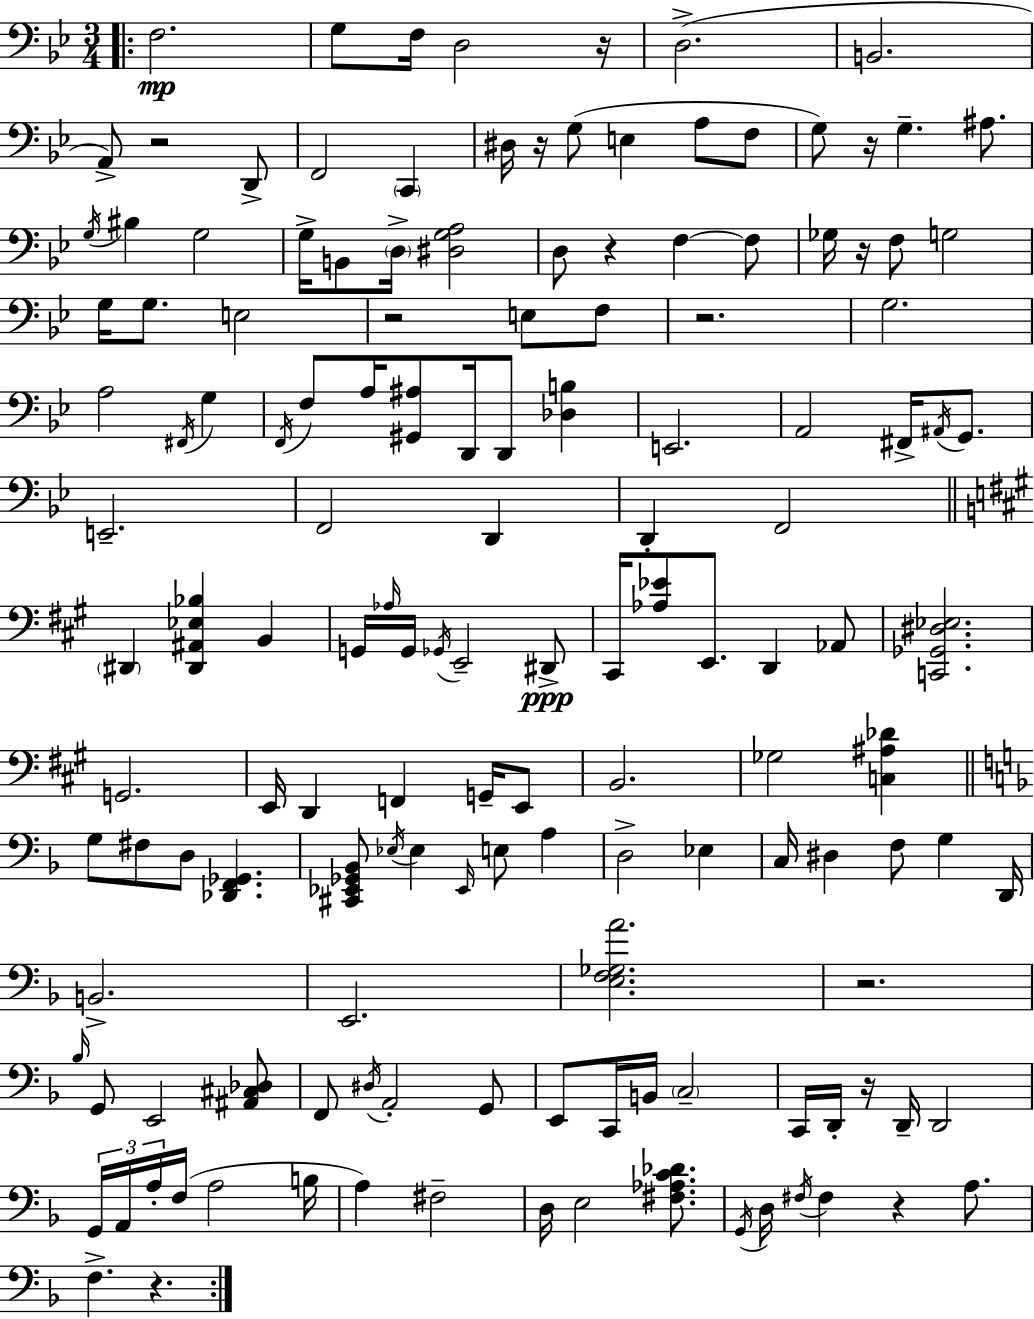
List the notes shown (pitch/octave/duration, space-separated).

F3/h. G3/e F3/s D3/h R/s D3/h. B2/h. A2/e R/h D2/e F2/h C2/q D#3/s R/s G3/e E3/q A3/e F3/e G3/e R/s G3/q. A#3/e. {G3/s} B#3/q G3/h G3/s B2/e D3/s [D#3,G3,A3]/h D3/e R/q F3/q F3/e Gb3/s R/s F3/e G3/h G3/s G3/e. E3/h R/h E3/e F3/e R/h. G3/h. A3/h {F#2/s} G3/q {F2/s} F3/e A3/s [G#2,A#3]/e D2/s D2/e [Db3,B3]/q E2/h. A2/h F#2/s {A#2/s} G2/e. E2/h. F2/h D2/q D2/q F2/h D#2/q [D#2,A#2,Eb3,Bb3]/q B2/q G2/s {Ab3/s} G2/s {Gb2/s} E2/h D#2/e C#2/s [Ab3,Eb4]/e E2/e. D2/q Ab2/e [C2,Gb2,D#3,Eb3]/h. G2/h. E2/s D2/q F2/q G2/s E2/e B2/h. Gb3/h [C3,A#3,Db4]/q G3/e F#3/e D3/e [Db2,F2,Gb2]/q. [C#2,Eb2,Gb2,Bb2]/e {Eb3/s} Eb3/q {Eb2/s} E3/e A3/q D3/h Eb3/q C3/s D#3/q F3/e G3/q D2/s B2/h. E2/h. [E3,F3,Gb3,A4]/h. R/h. {Bb3/s} G2/e E2/h [A#2,C#3,Db3]/e F2/e {D#3/s} A2/h G2/e E2/e C2/s B2/s C3/h C2/s D2/s R/s D2/s D2/h 3(G2/s A2/s A3/s) F3/s A3/h B3/s A3/q F#3/h D3/s E3/h [F#3,Ab3,C4,Db4]/e. {G2/s} D3/s {F#3/s} F#3/q R/q A3/e. F3/q. R/q.